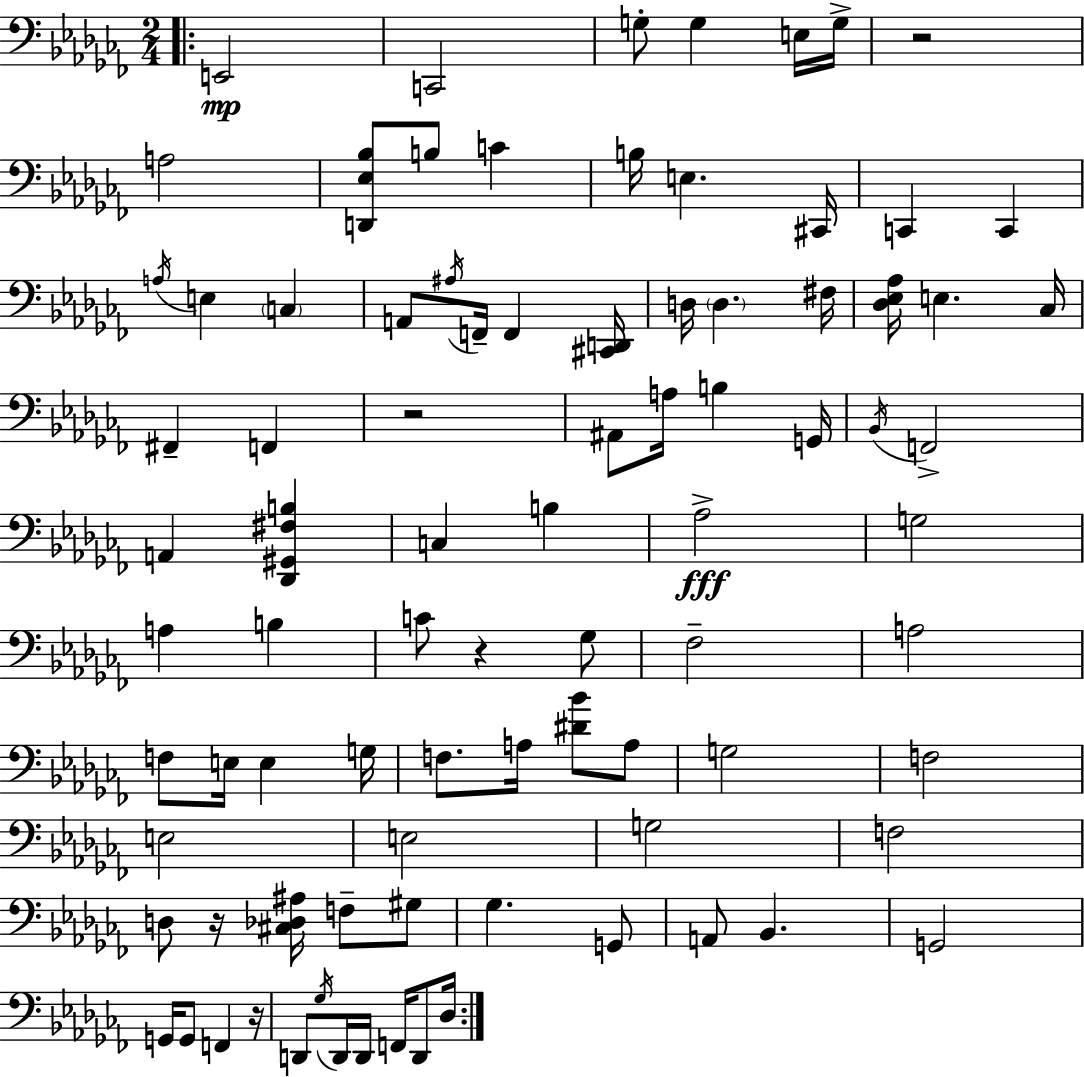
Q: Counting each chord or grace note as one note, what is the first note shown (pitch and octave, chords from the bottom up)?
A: E2